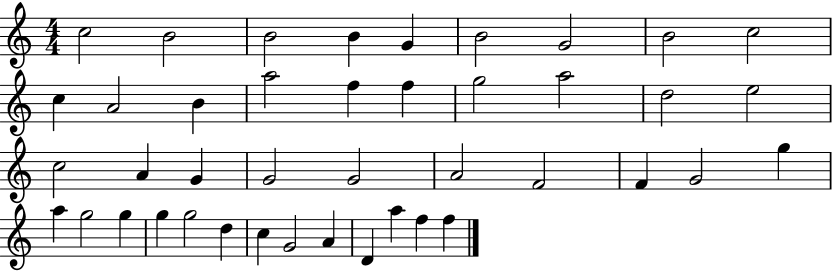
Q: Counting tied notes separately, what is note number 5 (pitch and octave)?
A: G4